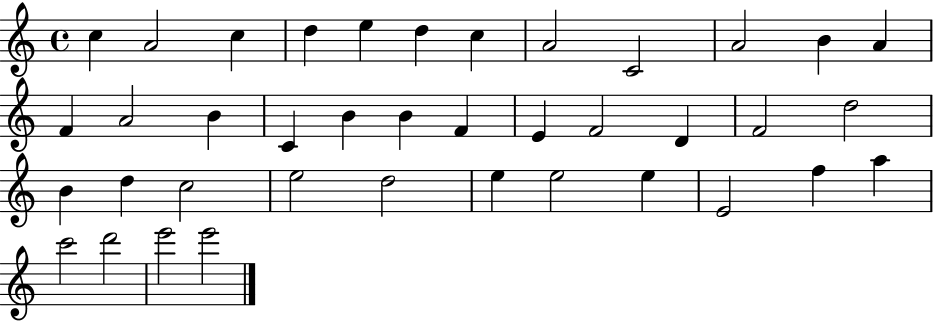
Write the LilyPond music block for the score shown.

{
  \clef treble
  \time 4/4
  \defaultTimeSignature
  \key c \major
  c''4 a'2 c''4 | d''4 e''4 d''4 c''4 | a'2 c'2 | a'2 b'4 a'4 | \break f'4 a'2 b'4 | c'4 b'4 b'4 f'4 | e'4 f'2 d'4 | f'2 d''2 | \break b'4 d''4 c''2 | e''2 d''2 | e''4 e''2 e''4 | e'2 f''4 a''4 | \break c'''2 d'''2 | e'''2 e'''2 | \bar "|."
}